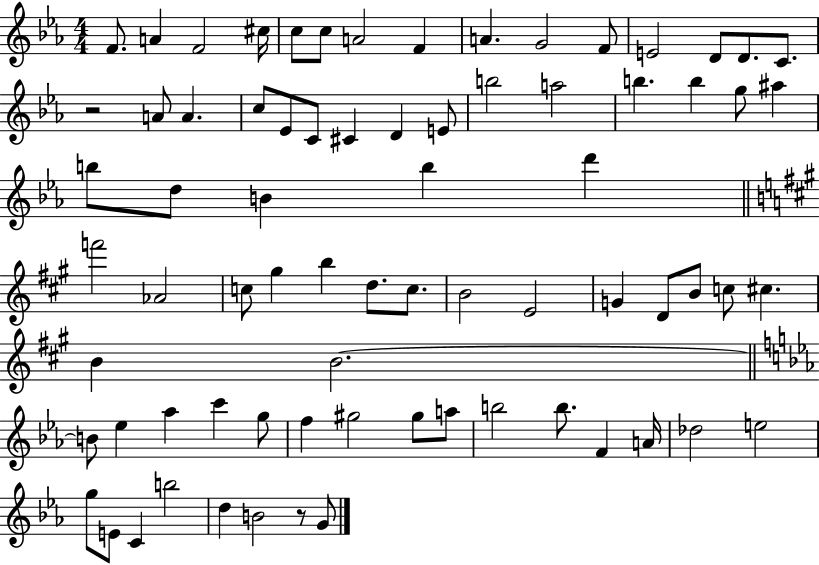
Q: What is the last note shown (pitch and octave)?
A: G4